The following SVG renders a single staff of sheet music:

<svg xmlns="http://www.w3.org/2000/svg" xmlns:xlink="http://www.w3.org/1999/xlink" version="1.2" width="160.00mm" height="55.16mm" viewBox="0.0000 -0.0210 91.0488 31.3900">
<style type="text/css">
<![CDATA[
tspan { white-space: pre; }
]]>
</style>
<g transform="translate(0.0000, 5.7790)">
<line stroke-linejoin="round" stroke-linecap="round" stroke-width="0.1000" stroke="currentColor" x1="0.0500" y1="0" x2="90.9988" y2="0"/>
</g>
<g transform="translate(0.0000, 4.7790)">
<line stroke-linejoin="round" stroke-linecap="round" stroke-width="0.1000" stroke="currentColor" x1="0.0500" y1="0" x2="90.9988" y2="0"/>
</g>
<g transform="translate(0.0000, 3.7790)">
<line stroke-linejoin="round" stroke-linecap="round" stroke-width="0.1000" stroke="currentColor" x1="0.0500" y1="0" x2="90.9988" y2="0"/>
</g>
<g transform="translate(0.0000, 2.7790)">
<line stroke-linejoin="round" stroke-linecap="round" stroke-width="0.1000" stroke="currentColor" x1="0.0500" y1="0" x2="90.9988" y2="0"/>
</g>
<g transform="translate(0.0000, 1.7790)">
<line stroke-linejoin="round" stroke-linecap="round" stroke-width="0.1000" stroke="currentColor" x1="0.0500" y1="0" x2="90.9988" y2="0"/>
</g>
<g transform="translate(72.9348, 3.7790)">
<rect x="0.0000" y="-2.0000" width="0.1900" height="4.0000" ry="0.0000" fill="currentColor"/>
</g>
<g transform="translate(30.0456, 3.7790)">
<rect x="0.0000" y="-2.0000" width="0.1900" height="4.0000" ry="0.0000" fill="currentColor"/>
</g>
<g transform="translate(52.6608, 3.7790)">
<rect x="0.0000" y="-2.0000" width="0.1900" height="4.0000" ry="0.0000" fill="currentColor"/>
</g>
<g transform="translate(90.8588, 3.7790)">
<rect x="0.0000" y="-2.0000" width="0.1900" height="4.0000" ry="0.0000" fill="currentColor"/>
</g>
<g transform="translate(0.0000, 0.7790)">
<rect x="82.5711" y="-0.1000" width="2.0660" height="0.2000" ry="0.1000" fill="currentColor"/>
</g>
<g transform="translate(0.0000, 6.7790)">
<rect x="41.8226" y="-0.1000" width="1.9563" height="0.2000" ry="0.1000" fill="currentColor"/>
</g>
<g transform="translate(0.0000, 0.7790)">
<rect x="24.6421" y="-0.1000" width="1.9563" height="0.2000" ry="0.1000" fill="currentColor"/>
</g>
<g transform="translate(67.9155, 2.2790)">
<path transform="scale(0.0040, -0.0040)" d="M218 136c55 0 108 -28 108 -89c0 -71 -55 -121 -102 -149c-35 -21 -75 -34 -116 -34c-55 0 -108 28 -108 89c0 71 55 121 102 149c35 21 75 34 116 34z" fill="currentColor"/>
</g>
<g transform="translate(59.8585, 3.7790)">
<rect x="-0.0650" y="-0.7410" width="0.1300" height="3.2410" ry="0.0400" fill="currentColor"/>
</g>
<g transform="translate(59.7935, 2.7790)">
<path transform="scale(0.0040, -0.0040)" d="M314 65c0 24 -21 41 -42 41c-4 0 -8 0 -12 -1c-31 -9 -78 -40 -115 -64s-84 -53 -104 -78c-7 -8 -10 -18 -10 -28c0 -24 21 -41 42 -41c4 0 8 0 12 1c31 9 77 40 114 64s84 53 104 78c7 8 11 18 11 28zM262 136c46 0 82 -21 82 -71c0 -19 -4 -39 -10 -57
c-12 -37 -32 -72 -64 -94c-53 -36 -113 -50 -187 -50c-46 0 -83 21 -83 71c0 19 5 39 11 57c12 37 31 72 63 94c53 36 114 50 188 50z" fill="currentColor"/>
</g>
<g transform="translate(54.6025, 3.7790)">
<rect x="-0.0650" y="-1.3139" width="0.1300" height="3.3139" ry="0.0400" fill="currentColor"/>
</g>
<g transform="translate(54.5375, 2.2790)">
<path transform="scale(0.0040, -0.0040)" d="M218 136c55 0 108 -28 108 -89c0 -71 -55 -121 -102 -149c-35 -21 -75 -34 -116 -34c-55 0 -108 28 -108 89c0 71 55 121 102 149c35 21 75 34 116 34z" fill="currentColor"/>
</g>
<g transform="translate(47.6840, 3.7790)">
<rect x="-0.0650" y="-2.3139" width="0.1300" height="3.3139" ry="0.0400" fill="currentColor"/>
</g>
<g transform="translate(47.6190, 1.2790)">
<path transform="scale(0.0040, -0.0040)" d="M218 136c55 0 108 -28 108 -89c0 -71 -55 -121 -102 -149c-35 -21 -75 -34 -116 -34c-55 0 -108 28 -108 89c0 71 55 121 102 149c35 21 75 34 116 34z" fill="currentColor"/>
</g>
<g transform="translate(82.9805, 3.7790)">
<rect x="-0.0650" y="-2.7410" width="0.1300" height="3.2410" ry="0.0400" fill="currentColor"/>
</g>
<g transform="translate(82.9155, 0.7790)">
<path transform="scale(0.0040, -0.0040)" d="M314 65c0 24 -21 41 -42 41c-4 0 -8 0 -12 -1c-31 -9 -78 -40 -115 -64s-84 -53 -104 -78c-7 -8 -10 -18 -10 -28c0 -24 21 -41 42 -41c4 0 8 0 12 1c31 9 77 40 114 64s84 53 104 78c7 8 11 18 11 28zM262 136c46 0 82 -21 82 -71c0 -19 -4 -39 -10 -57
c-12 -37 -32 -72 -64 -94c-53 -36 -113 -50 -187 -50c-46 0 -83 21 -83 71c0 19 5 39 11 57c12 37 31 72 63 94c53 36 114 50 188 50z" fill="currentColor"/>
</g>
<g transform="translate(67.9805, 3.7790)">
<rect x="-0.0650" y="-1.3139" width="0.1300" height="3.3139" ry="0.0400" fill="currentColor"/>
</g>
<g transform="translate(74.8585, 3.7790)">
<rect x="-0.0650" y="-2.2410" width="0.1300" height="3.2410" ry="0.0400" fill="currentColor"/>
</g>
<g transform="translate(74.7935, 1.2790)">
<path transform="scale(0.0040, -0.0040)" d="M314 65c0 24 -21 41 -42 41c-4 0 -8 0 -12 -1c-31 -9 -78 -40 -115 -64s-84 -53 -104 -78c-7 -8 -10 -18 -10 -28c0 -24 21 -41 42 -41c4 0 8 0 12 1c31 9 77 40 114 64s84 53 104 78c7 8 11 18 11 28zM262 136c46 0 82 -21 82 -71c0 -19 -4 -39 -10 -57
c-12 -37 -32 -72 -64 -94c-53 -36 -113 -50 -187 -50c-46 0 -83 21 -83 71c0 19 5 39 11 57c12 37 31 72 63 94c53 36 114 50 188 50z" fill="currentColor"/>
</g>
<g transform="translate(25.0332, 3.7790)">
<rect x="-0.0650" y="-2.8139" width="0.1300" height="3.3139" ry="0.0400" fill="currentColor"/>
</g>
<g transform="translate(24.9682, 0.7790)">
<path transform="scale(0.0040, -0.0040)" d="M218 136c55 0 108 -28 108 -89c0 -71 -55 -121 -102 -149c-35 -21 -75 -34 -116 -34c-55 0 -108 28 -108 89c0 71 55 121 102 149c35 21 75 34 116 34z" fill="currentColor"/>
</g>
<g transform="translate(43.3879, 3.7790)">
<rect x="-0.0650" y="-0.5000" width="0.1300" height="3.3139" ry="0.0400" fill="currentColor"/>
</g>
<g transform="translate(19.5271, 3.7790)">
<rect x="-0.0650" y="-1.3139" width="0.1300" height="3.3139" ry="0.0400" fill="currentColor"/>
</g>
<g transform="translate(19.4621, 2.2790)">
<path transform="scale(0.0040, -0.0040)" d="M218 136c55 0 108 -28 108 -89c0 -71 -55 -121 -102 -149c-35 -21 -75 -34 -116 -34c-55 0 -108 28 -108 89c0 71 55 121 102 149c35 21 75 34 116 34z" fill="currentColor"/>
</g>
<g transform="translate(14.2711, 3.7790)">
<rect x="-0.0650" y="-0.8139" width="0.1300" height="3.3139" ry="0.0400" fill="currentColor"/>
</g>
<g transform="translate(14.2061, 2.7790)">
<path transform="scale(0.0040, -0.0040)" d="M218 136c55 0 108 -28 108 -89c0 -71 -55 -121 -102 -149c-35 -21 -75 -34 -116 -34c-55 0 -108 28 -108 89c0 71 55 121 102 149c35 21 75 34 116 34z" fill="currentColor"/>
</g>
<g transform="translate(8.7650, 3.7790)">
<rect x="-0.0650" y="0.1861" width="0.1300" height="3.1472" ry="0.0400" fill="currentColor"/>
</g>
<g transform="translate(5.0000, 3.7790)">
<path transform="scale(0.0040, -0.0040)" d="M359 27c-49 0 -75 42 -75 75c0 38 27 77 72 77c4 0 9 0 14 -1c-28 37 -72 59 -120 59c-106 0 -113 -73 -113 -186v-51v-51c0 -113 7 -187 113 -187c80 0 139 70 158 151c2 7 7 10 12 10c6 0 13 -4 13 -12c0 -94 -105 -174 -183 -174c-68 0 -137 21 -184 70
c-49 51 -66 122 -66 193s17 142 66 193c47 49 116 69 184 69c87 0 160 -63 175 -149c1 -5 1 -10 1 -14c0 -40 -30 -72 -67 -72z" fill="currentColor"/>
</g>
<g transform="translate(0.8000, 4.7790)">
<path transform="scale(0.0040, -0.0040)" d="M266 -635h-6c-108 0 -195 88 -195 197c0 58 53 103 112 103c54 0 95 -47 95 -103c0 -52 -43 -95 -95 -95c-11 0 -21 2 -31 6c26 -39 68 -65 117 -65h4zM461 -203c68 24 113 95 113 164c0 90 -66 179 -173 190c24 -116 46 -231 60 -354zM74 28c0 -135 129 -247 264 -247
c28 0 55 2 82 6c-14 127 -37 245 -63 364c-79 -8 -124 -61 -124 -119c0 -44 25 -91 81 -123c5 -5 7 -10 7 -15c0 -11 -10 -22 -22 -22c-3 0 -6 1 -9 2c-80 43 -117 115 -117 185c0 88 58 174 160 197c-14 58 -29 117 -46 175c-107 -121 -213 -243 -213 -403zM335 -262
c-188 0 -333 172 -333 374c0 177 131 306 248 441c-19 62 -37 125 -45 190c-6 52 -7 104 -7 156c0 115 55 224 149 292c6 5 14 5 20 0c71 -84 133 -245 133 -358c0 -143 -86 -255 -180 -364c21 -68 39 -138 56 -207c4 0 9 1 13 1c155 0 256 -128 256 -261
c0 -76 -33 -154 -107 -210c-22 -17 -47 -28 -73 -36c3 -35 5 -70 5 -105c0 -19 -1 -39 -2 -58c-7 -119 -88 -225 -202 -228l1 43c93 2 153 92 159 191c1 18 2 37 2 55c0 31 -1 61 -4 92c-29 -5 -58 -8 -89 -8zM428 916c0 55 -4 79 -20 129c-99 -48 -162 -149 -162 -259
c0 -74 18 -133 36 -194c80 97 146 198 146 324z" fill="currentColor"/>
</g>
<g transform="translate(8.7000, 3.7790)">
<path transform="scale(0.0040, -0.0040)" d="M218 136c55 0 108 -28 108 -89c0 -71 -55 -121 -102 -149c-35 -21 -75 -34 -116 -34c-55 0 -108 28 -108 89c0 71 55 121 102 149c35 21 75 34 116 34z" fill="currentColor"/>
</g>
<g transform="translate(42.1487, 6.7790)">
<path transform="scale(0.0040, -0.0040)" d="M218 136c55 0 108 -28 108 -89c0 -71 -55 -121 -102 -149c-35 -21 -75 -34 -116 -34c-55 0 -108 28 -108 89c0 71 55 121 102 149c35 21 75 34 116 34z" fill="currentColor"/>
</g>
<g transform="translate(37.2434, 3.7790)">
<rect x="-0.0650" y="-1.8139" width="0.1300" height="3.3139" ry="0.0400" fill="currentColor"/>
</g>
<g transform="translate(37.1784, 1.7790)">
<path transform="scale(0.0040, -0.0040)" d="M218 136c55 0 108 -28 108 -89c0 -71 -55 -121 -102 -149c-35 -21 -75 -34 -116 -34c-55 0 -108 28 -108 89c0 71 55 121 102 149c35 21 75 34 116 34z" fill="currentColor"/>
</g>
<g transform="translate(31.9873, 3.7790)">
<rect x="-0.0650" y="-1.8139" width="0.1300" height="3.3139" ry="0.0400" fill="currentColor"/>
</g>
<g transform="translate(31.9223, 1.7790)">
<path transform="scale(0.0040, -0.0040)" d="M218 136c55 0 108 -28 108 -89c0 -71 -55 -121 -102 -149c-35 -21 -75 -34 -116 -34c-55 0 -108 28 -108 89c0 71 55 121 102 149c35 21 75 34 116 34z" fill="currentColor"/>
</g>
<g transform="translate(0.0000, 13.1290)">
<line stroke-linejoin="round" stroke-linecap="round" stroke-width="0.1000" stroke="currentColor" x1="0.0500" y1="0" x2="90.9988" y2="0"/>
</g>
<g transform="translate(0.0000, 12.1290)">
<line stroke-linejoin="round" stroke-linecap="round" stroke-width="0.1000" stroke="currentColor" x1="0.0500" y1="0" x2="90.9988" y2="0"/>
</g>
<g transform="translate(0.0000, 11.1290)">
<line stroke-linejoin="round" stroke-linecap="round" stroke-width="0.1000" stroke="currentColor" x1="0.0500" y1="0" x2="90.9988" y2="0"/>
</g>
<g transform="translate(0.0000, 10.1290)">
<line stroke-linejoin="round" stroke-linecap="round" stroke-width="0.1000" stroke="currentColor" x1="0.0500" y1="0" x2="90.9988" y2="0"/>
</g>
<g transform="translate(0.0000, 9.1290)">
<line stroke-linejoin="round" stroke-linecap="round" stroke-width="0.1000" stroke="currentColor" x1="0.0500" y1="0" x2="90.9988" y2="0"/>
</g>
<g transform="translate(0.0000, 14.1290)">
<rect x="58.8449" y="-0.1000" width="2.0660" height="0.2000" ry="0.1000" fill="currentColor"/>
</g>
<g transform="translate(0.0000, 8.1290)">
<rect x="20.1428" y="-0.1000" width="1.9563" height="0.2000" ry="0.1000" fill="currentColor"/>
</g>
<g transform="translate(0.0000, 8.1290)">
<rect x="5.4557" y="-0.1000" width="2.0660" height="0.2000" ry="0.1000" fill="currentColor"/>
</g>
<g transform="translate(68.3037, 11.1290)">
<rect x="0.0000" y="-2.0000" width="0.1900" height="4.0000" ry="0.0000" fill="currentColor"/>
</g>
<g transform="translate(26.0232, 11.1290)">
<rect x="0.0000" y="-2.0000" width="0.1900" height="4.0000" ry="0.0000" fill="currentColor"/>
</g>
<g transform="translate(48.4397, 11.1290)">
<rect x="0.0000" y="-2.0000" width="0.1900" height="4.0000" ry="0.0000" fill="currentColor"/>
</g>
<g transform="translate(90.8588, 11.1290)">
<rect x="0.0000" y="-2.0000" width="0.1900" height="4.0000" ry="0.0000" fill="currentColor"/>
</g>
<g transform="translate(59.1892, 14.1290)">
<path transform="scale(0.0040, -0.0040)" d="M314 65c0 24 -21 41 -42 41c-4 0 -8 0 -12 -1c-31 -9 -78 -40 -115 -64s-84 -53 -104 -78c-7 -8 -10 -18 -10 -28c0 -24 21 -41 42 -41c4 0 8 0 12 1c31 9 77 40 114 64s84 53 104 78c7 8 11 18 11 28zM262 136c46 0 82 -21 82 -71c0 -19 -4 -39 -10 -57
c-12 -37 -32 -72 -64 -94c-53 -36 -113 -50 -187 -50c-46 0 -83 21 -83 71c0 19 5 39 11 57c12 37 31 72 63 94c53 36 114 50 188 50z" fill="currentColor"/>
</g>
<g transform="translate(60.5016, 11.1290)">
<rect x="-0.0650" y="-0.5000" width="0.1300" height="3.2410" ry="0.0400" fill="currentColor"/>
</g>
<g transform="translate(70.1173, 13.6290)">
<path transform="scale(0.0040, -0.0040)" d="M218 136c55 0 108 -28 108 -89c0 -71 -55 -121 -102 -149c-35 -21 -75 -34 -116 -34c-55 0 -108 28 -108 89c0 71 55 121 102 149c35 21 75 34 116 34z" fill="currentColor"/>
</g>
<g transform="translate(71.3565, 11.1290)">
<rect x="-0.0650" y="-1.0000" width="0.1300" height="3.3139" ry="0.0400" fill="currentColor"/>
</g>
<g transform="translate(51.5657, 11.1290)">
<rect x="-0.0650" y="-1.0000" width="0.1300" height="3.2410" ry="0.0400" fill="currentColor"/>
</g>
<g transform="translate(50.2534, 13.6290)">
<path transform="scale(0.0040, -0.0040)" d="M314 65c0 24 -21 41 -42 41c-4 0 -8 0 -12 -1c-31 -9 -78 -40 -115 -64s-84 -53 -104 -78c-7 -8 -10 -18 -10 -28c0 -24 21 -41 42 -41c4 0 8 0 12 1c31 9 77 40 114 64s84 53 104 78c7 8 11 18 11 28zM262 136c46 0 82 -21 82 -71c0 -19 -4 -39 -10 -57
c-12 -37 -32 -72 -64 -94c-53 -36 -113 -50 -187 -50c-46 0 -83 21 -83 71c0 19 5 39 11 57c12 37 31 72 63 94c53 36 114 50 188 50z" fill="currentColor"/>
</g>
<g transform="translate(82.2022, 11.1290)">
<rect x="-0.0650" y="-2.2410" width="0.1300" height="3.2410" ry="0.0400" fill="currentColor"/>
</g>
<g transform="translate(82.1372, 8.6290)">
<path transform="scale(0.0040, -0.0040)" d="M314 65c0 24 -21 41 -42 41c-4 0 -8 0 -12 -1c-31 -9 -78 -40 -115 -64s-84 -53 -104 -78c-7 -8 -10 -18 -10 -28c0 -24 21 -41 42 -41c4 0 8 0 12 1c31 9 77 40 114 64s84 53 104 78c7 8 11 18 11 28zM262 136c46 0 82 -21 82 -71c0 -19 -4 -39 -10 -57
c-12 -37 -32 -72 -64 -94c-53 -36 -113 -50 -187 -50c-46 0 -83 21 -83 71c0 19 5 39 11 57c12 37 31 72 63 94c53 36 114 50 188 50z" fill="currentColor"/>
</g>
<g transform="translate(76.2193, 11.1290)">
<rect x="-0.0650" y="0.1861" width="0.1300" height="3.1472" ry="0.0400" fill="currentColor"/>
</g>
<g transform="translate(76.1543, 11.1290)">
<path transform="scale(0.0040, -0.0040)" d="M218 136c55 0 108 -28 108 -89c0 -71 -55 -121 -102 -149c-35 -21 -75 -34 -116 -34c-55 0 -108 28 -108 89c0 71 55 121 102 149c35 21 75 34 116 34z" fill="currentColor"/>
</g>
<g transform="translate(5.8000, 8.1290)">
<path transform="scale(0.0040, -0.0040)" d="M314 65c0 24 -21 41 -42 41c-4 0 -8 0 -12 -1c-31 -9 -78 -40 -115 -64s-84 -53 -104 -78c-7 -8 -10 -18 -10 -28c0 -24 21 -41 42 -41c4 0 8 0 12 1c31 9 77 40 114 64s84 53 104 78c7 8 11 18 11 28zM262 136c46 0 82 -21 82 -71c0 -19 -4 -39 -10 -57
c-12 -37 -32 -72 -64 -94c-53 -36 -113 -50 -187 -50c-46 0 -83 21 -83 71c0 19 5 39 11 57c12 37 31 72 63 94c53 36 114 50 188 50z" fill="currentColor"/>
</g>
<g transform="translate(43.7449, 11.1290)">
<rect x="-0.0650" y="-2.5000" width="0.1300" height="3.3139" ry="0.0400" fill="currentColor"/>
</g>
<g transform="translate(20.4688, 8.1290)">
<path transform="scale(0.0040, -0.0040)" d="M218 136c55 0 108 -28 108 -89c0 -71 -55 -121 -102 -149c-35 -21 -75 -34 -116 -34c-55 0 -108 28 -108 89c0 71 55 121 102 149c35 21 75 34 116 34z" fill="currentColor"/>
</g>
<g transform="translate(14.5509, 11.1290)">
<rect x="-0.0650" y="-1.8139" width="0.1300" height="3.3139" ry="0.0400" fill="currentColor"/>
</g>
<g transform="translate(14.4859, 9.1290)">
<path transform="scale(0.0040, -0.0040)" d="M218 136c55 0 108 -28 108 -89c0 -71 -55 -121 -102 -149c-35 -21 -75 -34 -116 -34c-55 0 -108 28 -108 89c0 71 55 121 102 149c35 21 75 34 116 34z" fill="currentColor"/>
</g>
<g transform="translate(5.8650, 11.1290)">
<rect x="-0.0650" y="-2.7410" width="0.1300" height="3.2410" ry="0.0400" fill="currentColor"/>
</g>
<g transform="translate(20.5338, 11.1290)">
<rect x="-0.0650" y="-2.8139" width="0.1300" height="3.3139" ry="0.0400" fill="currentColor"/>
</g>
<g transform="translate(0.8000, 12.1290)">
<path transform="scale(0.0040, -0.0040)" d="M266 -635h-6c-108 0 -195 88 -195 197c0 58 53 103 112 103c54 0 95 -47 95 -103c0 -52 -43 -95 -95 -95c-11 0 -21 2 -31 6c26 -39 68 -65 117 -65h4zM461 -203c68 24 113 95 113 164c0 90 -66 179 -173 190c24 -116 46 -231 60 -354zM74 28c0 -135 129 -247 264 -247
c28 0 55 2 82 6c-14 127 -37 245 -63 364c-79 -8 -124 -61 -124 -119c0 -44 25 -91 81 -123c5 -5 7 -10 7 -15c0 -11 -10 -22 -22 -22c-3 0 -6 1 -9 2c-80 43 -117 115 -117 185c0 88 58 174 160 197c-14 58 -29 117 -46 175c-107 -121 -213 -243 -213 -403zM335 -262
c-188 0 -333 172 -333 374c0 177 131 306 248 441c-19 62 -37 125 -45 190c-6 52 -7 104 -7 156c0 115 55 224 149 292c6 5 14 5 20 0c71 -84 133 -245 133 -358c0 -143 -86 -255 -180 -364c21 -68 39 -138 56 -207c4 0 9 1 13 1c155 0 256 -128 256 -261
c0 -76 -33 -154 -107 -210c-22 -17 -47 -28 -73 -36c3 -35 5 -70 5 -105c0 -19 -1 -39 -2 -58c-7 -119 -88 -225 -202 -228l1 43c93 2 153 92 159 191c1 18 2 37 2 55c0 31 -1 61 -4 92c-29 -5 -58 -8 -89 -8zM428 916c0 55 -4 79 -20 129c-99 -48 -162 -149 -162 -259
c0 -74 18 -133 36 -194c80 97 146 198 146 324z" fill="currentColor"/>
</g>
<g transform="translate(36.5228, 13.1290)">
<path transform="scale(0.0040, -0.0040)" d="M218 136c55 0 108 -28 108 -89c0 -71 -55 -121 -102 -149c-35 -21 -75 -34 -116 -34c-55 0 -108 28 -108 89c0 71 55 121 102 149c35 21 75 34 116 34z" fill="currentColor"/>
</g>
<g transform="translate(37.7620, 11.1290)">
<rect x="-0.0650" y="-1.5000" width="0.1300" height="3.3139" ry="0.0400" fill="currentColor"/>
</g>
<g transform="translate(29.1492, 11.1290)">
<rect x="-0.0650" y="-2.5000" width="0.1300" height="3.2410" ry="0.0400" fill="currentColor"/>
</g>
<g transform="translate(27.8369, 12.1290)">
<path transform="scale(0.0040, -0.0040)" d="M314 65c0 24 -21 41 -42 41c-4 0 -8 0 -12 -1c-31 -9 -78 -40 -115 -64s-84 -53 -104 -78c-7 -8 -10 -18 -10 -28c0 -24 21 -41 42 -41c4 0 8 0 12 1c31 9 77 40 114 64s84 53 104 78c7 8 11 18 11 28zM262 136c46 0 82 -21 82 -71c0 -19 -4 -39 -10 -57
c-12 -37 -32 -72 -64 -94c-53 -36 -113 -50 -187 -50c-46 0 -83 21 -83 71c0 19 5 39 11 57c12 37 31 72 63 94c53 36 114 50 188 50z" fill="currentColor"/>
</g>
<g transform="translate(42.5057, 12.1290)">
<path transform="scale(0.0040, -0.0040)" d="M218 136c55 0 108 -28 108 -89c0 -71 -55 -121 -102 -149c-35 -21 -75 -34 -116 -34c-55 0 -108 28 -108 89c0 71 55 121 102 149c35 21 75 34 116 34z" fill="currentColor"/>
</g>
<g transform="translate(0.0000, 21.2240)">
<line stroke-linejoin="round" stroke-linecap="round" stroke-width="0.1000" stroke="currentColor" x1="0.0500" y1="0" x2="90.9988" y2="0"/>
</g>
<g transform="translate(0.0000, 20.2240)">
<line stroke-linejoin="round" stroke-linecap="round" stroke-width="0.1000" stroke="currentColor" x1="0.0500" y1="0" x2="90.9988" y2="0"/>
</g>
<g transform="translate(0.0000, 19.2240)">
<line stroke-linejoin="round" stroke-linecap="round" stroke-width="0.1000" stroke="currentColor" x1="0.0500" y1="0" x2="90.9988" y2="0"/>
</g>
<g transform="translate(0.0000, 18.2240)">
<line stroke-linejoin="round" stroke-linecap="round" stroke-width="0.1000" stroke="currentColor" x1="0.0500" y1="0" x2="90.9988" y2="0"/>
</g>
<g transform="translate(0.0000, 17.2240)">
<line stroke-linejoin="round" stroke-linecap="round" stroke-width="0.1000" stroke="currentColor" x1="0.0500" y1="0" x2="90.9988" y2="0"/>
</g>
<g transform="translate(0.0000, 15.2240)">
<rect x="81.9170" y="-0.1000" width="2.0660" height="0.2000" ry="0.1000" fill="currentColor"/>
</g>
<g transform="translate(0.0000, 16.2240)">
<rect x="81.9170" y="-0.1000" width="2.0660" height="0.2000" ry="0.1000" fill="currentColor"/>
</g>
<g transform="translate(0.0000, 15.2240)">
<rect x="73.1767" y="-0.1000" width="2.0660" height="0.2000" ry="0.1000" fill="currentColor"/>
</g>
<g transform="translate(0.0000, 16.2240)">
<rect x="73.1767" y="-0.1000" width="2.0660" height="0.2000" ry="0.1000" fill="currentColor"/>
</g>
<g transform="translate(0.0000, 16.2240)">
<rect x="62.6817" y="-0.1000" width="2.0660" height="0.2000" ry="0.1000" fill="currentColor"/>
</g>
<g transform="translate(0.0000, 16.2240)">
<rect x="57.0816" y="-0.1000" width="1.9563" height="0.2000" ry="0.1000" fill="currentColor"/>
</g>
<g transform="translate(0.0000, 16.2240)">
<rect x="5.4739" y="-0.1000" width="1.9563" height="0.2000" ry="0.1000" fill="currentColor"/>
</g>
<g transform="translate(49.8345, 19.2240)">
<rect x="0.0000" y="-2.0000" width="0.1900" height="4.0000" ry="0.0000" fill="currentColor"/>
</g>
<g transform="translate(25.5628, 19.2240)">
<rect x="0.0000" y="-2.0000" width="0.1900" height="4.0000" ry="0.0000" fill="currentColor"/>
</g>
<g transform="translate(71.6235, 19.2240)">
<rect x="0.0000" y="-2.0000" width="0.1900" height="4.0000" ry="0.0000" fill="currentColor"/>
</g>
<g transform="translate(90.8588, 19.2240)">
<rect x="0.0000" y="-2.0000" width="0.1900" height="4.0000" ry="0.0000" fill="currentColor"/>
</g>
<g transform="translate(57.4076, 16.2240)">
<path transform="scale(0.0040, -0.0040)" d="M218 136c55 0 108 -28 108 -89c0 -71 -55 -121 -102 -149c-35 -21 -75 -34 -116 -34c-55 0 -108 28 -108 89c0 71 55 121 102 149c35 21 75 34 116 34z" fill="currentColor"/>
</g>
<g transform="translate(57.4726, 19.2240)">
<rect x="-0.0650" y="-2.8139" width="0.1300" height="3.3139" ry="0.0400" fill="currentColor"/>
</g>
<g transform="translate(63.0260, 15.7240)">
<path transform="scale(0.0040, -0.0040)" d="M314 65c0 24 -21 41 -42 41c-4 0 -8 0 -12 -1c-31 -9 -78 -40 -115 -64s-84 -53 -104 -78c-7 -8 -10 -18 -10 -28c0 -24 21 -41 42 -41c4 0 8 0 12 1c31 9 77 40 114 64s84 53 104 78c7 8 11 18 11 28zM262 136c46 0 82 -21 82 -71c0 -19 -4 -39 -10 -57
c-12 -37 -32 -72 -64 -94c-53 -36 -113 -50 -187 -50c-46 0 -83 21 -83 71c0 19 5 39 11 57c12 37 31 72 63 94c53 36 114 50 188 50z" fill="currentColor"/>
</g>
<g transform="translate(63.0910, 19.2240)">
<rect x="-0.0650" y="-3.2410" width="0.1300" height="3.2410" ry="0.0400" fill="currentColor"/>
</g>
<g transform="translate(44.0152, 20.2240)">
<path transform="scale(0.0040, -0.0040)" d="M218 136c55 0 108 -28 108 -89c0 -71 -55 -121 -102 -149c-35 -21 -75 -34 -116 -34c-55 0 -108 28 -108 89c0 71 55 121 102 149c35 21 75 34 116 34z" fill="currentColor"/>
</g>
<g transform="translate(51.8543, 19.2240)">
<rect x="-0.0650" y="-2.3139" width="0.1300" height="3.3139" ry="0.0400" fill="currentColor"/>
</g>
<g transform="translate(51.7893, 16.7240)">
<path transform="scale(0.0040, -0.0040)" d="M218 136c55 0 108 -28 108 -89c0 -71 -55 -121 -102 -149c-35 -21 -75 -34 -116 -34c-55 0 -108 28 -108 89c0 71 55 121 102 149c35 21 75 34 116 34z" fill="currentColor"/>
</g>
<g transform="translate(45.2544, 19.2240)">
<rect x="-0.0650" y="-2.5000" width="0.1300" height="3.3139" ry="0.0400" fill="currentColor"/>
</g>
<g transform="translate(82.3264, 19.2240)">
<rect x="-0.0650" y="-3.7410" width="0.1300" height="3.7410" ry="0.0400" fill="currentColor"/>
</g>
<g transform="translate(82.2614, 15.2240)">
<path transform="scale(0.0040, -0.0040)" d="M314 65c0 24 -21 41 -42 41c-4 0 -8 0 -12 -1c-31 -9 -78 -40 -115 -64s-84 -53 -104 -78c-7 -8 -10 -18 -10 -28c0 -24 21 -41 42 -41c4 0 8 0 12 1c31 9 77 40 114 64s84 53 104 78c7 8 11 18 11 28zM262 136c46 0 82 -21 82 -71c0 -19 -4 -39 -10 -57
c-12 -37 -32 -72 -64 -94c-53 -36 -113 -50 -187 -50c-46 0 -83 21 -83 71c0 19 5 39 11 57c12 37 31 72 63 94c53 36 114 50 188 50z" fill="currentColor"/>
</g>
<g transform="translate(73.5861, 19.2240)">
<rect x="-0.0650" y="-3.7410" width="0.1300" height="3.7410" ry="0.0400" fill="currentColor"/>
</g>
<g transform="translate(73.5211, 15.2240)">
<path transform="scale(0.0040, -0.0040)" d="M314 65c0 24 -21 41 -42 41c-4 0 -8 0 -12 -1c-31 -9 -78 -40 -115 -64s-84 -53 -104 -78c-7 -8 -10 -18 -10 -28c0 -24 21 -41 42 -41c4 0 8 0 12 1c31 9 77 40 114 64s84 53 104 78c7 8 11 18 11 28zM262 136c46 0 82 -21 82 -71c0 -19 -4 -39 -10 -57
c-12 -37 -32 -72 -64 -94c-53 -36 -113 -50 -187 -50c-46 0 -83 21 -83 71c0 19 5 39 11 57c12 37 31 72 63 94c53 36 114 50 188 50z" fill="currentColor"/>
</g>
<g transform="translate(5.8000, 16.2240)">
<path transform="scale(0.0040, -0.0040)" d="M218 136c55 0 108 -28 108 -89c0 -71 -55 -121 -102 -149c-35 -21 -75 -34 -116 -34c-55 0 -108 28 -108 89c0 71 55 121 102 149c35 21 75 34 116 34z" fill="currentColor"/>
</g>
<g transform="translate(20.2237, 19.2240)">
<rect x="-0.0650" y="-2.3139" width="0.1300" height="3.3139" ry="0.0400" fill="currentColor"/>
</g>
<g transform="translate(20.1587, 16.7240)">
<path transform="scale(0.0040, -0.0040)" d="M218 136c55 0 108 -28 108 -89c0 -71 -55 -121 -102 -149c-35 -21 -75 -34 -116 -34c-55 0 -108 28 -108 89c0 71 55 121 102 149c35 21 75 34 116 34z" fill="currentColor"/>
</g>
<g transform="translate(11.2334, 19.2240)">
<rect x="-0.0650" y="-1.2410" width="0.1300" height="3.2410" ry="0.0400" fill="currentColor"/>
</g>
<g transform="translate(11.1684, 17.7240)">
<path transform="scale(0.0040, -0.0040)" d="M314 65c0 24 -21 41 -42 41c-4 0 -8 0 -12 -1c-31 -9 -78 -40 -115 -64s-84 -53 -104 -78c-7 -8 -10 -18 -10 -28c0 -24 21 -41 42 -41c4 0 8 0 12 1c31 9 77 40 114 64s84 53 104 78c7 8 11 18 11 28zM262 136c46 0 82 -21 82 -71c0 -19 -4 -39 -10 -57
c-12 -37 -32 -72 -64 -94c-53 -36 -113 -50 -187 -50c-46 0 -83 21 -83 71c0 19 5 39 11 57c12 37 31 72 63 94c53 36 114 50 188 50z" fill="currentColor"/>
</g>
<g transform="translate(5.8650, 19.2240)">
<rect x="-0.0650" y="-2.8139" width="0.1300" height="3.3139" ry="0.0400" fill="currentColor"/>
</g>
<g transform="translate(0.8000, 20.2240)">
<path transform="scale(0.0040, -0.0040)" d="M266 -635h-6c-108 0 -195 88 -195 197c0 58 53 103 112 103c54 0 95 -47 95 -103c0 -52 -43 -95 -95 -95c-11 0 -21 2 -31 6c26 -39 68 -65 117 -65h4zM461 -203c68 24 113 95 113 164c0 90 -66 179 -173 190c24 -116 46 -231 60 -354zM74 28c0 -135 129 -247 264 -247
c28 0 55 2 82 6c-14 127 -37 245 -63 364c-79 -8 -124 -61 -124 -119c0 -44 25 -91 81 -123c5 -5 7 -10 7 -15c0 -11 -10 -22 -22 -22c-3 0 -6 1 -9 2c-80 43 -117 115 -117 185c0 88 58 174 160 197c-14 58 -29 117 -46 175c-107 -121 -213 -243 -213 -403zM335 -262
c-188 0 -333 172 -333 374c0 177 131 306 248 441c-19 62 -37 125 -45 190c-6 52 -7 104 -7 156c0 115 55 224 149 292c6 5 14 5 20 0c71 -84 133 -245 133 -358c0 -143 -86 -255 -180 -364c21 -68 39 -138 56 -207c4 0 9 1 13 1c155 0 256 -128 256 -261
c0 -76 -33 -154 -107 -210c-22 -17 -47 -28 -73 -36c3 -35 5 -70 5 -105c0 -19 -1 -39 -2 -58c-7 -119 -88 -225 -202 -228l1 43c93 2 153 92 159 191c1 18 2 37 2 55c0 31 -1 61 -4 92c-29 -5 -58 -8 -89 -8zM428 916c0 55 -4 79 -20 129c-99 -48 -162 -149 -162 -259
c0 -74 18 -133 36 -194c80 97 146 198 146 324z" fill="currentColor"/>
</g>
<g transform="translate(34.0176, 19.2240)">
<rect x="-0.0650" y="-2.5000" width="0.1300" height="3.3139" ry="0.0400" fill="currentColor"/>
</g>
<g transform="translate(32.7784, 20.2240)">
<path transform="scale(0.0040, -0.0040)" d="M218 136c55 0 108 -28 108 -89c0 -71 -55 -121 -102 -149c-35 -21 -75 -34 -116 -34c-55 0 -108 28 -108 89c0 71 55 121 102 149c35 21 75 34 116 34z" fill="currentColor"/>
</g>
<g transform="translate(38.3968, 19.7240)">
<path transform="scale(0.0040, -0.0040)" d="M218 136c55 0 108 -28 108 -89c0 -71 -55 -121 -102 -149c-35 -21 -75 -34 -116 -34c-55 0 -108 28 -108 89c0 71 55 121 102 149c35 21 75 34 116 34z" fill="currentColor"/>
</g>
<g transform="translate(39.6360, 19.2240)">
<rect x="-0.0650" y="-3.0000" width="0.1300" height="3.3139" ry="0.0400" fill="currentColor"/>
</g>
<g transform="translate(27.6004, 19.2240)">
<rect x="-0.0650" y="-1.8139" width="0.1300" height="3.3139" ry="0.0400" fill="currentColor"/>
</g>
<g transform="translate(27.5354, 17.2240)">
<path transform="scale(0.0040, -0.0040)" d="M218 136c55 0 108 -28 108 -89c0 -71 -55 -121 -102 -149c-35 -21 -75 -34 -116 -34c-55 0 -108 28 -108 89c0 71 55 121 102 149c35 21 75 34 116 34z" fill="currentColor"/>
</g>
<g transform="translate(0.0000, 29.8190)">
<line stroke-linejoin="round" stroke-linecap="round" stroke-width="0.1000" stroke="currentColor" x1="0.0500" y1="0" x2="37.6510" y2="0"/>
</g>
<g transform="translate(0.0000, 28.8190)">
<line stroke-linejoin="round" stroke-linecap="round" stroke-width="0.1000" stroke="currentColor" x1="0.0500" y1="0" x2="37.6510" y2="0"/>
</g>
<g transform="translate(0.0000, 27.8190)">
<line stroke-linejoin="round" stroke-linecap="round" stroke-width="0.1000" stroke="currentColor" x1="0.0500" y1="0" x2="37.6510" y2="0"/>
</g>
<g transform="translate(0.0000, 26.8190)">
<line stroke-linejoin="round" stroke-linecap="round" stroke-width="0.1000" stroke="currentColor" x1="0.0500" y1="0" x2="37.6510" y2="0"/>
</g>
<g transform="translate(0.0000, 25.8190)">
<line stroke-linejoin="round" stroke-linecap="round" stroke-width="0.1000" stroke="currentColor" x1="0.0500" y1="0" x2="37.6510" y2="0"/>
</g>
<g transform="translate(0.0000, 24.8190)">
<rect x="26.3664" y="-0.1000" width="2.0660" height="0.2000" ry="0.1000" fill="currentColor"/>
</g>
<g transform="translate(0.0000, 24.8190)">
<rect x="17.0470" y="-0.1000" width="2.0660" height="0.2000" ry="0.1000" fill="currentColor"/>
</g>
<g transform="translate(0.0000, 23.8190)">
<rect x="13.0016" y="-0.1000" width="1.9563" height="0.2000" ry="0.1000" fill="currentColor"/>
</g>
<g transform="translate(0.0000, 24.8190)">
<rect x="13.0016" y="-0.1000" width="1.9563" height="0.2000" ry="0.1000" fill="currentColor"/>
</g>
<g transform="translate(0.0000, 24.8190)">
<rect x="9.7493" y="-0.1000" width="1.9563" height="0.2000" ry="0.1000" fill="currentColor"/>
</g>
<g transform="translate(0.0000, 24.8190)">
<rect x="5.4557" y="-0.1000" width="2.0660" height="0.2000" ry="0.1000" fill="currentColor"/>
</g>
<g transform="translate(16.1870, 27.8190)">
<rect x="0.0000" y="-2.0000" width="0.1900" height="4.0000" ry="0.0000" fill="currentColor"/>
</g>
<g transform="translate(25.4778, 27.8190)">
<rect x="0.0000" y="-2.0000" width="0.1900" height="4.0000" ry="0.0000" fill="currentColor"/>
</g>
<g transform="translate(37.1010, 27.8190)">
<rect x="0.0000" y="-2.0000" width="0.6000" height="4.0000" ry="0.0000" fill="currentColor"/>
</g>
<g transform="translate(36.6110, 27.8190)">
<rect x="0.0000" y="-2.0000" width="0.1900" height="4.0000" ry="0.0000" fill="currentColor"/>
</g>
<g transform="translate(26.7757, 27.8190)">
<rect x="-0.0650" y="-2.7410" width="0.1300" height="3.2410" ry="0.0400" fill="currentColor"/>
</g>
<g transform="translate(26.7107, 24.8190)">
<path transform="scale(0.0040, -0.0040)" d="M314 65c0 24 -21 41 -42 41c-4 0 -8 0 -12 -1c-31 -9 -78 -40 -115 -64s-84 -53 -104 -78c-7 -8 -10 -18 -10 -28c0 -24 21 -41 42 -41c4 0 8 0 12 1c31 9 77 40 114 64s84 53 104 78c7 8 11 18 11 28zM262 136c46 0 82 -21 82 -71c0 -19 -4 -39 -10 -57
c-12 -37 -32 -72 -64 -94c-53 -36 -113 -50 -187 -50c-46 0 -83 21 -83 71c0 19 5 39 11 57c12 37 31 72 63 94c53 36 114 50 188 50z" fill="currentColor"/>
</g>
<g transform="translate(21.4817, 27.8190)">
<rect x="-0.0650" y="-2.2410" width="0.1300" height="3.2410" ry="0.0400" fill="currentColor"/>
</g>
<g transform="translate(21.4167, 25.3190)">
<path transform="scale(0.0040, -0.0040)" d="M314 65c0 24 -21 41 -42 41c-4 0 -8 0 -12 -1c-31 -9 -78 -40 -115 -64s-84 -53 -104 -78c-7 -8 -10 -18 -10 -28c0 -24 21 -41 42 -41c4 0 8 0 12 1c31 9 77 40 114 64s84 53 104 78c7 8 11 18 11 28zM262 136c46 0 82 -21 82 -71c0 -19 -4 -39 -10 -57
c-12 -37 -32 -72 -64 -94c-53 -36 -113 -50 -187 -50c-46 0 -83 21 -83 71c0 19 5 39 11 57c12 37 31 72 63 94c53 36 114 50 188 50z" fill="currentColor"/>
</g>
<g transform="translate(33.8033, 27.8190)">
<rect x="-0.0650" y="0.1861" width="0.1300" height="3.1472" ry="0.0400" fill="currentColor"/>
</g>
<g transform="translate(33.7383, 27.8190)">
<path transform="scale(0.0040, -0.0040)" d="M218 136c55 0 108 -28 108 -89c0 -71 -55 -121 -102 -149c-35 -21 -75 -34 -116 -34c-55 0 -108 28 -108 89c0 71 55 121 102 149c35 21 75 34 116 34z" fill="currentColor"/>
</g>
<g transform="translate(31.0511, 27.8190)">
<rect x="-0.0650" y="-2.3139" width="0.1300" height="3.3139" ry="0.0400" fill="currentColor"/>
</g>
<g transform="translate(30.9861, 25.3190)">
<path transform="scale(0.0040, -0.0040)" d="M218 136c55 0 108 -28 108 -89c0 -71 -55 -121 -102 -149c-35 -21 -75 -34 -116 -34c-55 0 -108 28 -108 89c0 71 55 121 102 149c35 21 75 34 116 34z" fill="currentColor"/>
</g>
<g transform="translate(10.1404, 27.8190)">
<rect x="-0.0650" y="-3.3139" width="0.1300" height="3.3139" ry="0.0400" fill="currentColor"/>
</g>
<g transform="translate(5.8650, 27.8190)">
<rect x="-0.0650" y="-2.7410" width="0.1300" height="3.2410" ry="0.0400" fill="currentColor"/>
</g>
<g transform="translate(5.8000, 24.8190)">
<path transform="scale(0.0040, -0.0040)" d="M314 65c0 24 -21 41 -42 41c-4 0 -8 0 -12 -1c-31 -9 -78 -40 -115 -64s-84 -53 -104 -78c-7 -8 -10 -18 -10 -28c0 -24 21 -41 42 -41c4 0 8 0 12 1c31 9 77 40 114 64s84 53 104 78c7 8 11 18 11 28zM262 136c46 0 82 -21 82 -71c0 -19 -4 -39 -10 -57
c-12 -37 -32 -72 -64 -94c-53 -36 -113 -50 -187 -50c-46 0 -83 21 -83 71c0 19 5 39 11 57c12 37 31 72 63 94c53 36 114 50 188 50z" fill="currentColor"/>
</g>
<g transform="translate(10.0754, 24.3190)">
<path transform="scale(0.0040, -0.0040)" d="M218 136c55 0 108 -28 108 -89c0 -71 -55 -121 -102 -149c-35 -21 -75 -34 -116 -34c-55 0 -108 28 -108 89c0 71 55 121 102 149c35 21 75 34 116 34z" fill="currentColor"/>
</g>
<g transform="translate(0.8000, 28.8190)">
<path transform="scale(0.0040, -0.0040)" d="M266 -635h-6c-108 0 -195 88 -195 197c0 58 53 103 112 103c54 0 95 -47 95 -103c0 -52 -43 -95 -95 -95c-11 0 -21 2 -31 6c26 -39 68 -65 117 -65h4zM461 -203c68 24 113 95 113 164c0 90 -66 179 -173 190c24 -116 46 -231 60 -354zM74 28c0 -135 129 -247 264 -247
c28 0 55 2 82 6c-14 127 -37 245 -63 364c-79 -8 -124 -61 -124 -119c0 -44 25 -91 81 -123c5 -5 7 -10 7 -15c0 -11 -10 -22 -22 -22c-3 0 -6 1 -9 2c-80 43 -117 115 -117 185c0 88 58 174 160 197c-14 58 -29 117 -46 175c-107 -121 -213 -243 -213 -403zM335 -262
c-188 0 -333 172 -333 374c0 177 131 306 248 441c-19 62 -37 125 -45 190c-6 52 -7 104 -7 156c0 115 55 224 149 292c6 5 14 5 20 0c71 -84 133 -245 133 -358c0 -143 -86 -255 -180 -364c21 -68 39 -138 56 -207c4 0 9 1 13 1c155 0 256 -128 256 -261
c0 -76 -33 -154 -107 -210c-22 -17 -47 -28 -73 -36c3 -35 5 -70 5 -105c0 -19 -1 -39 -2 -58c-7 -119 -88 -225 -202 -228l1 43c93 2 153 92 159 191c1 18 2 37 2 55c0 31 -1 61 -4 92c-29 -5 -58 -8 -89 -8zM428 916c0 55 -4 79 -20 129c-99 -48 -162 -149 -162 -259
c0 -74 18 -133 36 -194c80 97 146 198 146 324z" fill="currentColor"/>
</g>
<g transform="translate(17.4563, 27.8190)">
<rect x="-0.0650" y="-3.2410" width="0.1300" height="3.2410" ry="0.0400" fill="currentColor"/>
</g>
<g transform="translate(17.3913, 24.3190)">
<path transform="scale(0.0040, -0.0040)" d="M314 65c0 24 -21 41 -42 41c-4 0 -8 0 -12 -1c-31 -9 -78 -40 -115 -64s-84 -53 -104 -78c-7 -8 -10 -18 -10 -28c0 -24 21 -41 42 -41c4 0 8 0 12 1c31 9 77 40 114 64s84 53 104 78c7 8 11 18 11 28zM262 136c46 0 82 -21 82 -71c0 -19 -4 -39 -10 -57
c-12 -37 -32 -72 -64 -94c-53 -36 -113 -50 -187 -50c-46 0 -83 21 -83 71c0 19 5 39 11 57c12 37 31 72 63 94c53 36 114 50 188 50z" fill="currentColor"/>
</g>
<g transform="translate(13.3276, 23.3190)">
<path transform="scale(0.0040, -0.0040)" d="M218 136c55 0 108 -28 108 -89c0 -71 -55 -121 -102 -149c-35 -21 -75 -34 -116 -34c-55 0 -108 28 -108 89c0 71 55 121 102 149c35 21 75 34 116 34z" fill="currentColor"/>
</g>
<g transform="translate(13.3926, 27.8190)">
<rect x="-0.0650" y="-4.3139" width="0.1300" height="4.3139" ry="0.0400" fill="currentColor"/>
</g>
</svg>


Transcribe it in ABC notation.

X:1
T:
M:C
L:1/8
K:C
B2 d2 e2 a2 | f2 f2 C2 g2 | e2 d4 e2 | g4 a4 |
a4 f2 a2 | G4 E2 G2 | D4 C4 | D2 B2 g4 |
a2 e4 g2 | f2 G2 A2 G2 | g2 a2 b4 | c'4 c'4 |
a4 b2 d'2 | b4 g4 | a4 g2 B2 |]